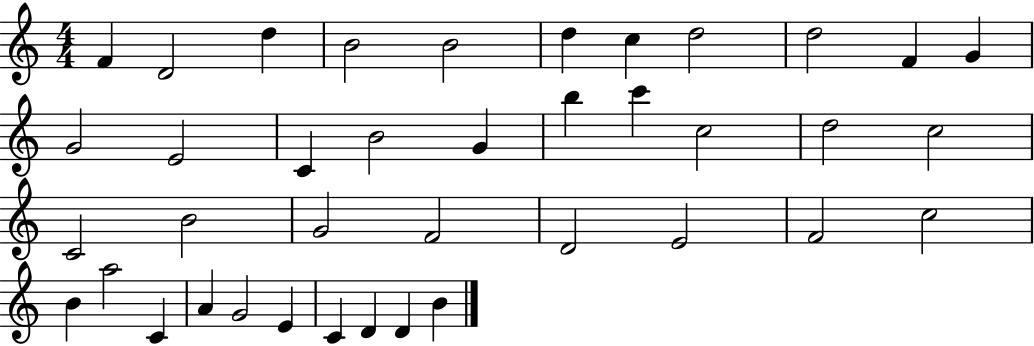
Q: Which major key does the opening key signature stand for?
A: C major